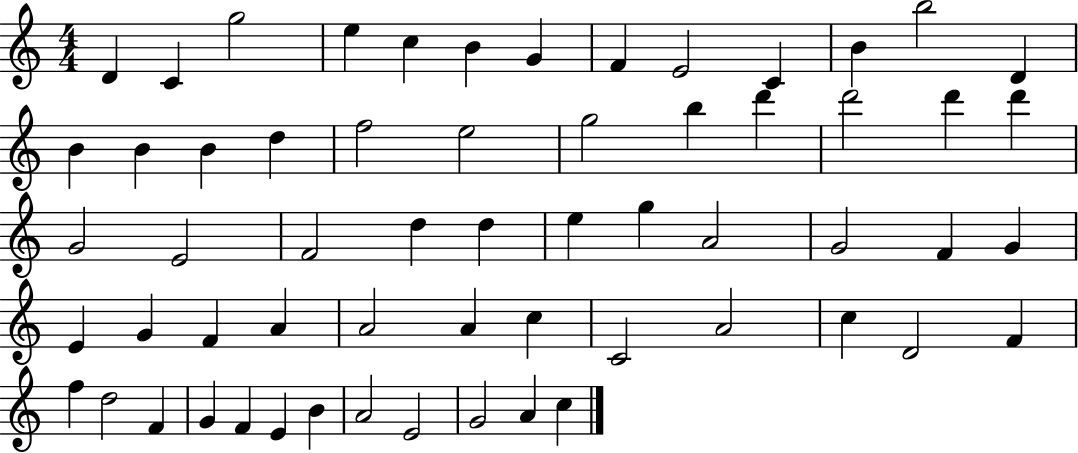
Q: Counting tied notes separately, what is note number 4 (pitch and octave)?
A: E5